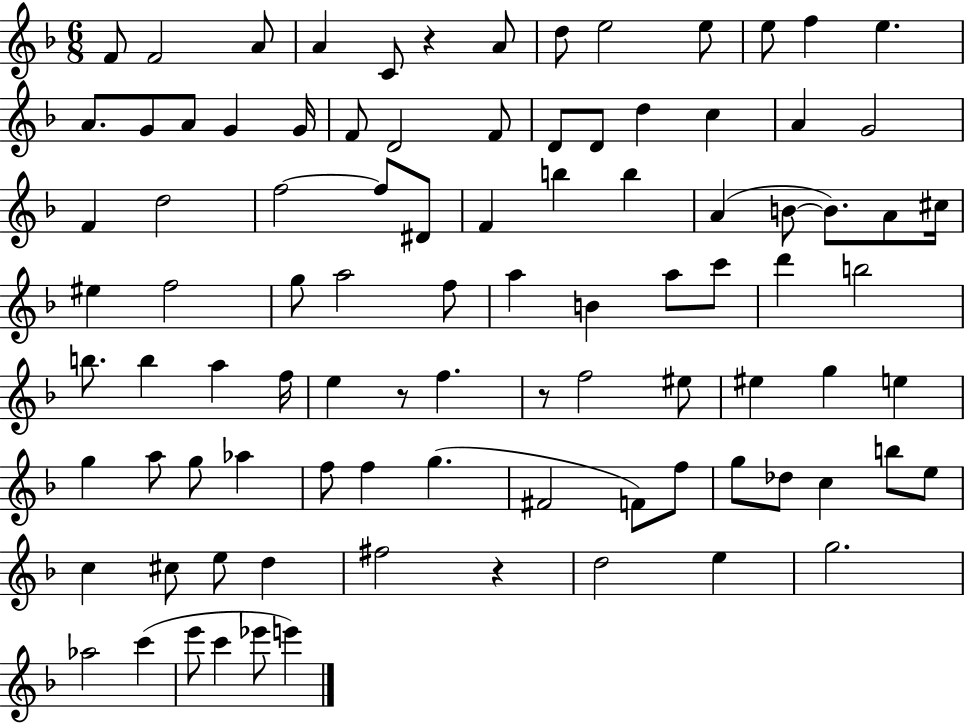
{
  \clef treble
  \numericTimeSignature
  \time 6/8
  \key f \major
  f'8 f'2 a'8 | a'4 c'8 r4 a'8 | d''8 e''2 e''8 | e''8 f''4 e''4. | \break a'8. g'8 a'8 g'4 g'16 | f'8 d'2 f'8 | d'8 d'8 d''4 c''4 | a'4 g'2 | \break f'4 d''2 | f''2~ f''8 dis'8 | f'4 b''4 b''4 | a'4( b'8~ b'8.) a'8 cis''16 | \break eis''4 f''2 | g''8 a''2 f''8 | a''4 b'4 a''8 c'''8 | d'''4 b''2 | \break b''8. b''4 a''4 f''16 | e''4 r8 f''4. | r8 f''2 eis''8 | eis''4 g''4 e''4 | \break g''4 a''8 g''8 aes''4 | f''8 f''4 g''4.( | fis'2 f'8) f''8 | g''8 des''8 c''4 b''8 e''8 | \break c''4 cis''8 e''8 d''4 | fis''2 r4 | d''2 e''4 | g''2. | \break aes''2 c'''4( | e'''8 c'''4 ees'''8 e'''4) | \bar "|."
}